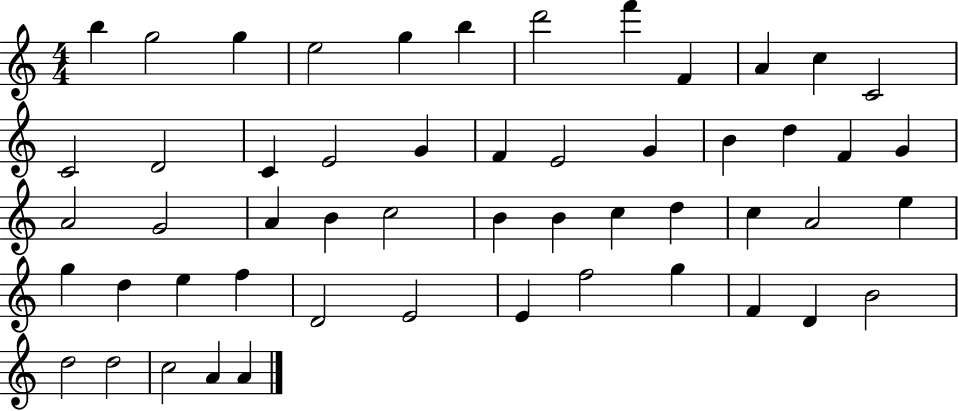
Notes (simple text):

B5/q G5/h G5/q E5/h G5/q B5/q D6/h F6/q F4/q A4/q C5/q C4/h C4/h D4/h C4/q E4/h G4/q F4/q E4/h G4/q B4/q D5/q F4/q G4/q A4/h G4/h A4/q B4/q C5/h B4/q B4/q C5/q D5/q C5/q A4/h E5/q G5/q D5/q E5/q F5/q D4/h E4/h E4/q F5/h G5/q F4/q D4/q B4/h D5/h D5/h C5/h A4/q A4/q